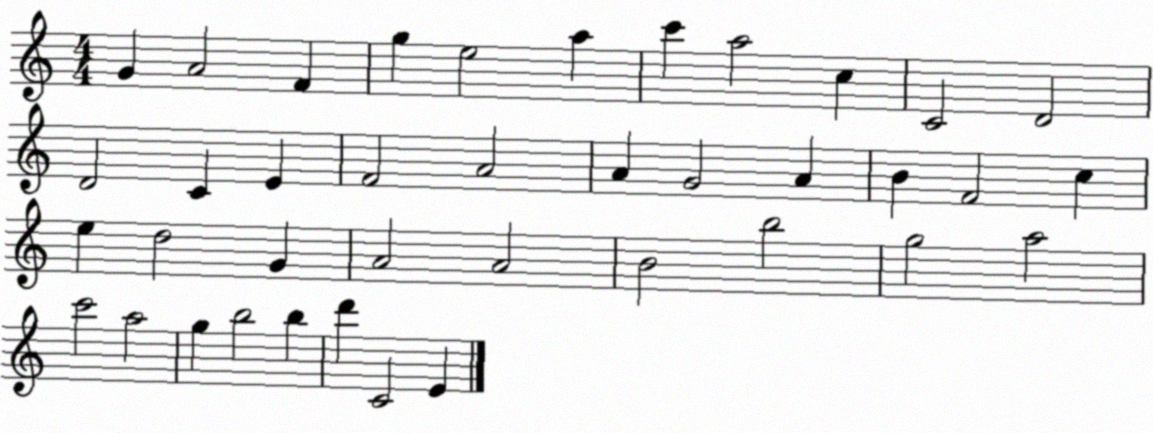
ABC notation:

X:1
T:
M:4/4
L:1/8
K:C
G2 A4 F2 | g2 e4 a2 | c'2 a4 c2 | C4 D4 |
D4 C2 E2 | F4 A4 | A2 G4 A2 | B2 F4 c2 |
e2 d4 G2 | A4 A4 | B4 b4 | g4 a4 |
c'4 a4 | g2 b4 b2 | d'2 C4 E2 |]